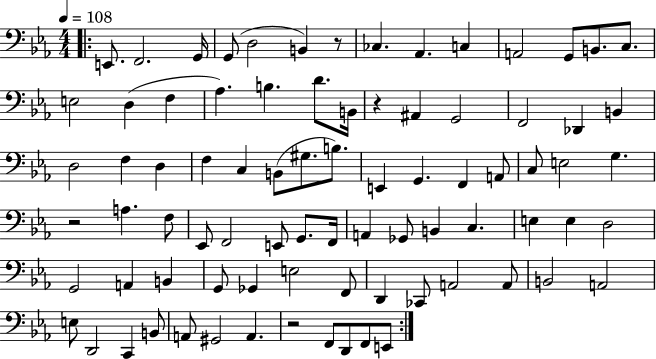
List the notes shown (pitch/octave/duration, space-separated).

E2/e. F2/h. G2/s G2/e D3/h B2/q R/e Cb3/q. Ab2/q. C3/q A2/h G2/e B2/e. C3/e. E3/h D3/q F3/q Ab3/q. B3/q. D4/e. B2/s R/q A#2/q G2/h F2/h Db2/q B2/q D3/h F3/q D3/q F3/q C3/q B2/e G#3/e. B3/e. E2/q G2/q. F2/q A2/e C3/e E3/h G3/q. R/h A3/q. F3/e Eb2/e F2/h E2/e G2/e. F2/s A2/q Gb2/e B2/q C3/q. E3/q E3/q D3/h G2/h A2/q B2/q G2/e Gb2/q E3/h F2/e D2/q Cb2/e A2/h A2/e B2/h A2/h E3/e D2/h C2/q B2/e A2/e G#2/h A2/q. R/h F2/e D2/e F2/e E2/e